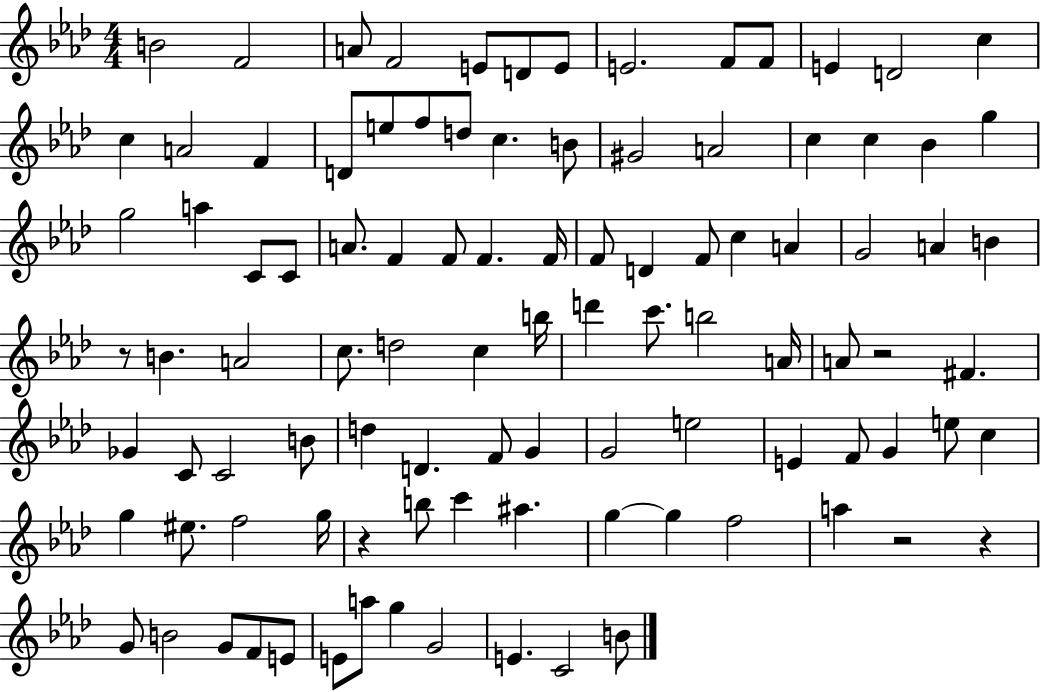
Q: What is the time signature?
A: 4/4